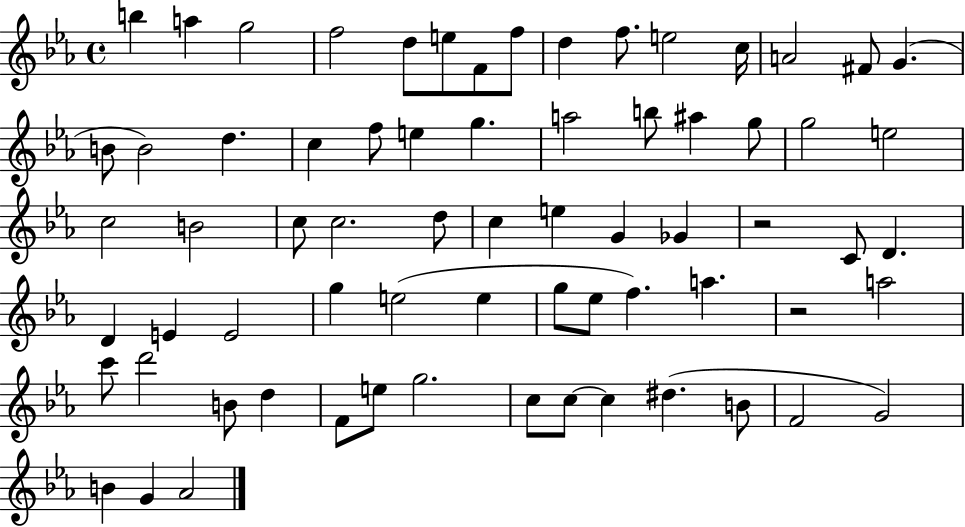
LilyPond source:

{
  \clef treble
  \time 4/4
  \defaultTimeSignature
  \key ees \major
  b''4 a''4 g''2 | f''2 d''8 e''8 f'8 f''8 | d''4 f''8. e''2 c''16 | a'2 fis'8 g'4.( | \break b'8 b'2) d''4. | c''4 f''8 e''4 g''4. | a''2 b''8 ais''4 g''8 | g''2 e''2 | \break c''2 b'2 | c''8 c''2. d''8 | c''4 e''4 g'4 ges'4 | r2 c'8 d'4. | \break d'4 e'4 e'2 | g''4 e''2( e''4 | g''8 ees''8 f''4.) a''4. | r2 a''2 | \break c'''8 d'''2 b'8 d''4 | f'8 e''8 g''2. | c''8 c''8~ c''4 dis''4.( b'8 | f'2 g'2) | \break b'4 g'4 aes'2 | \bar "|."
}